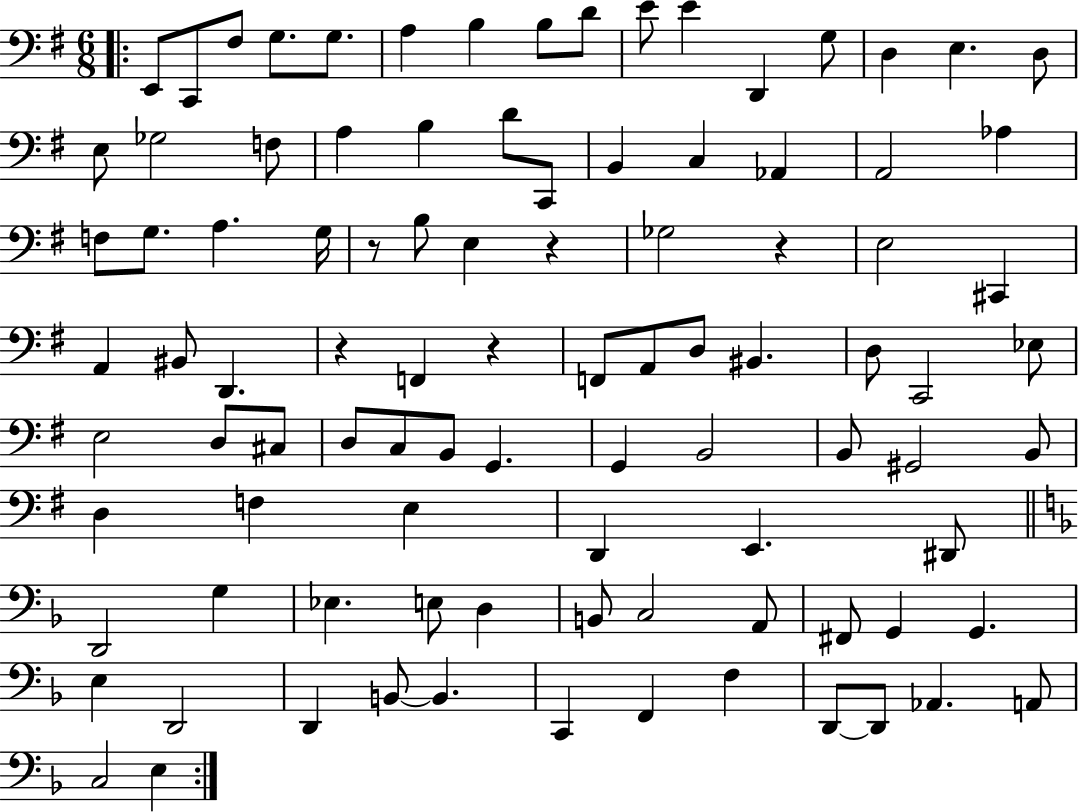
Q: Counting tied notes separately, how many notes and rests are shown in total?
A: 96